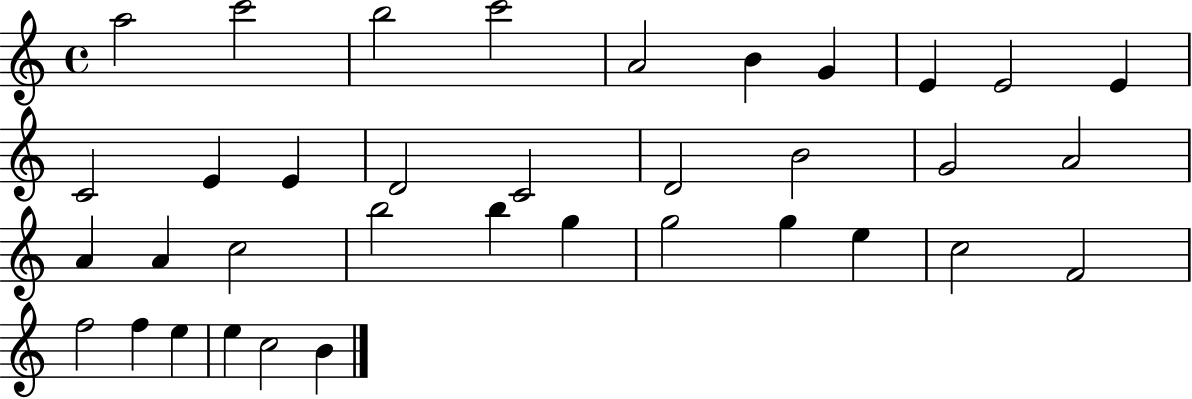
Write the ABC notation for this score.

X:1
T:
M:C
L:1/8
K:C
a4 c'4 | b4 c'4 | A4 B2 G2 | E2 E4 E2 |
C4 E2 E2 | D4 C4 | D4 B4 | G4 A4 |
A2 A2 c4 | b4 b2 g2 | g4 g2 e2 | c4 F4 |
f4 f2 e2 | e2 c4 B2 |]